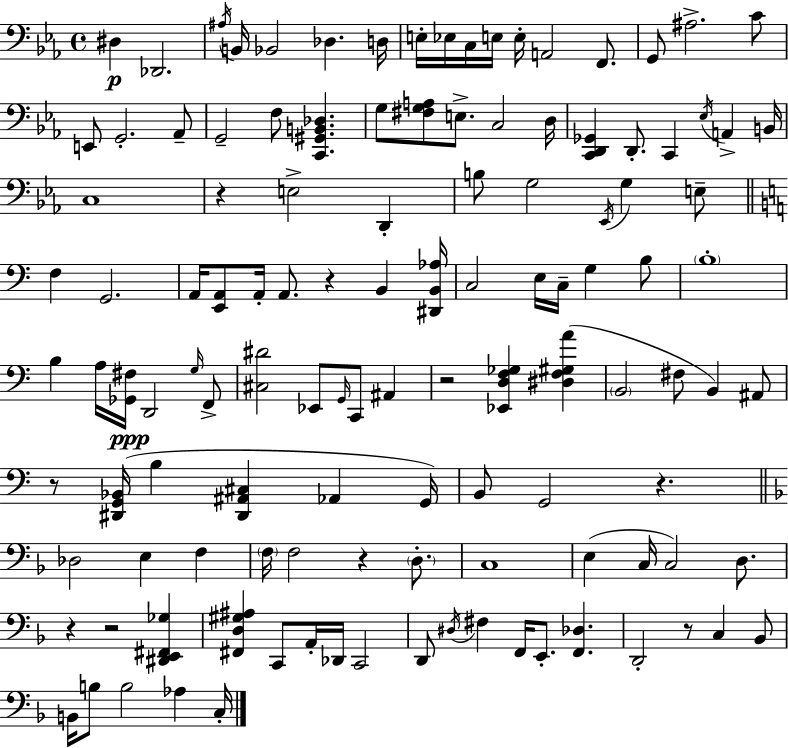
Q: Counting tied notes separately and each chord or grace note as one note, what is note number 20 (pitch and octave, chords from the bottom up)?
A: Ab2